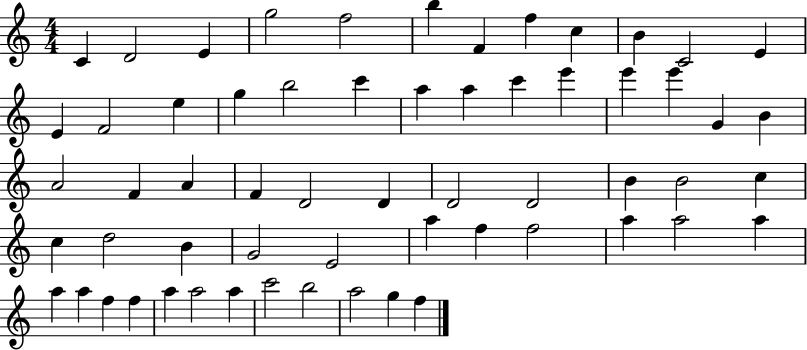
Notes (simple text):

C4/q D4/h E4/q G5/h F5/h B5/q F4/q F5/q C5/q B4/q C4/h E4/q E4/q F4/h E5/q G5/q B5/h C6/q A5/q A5/q C6/q E6/q E6/q E6/q G4/q B4/q A4/h F4/q A4/q F4/q D4/h D4/q D4/h D4/h B4/q B4/h C5/q C5/q D5/h B4/q G4/h E4/h A5/q F5/q F5/h A5/q A5/h A5/q A5/q A5/q F5/q F5/q A5/q A5/h A5/q C6/h B5/h A5/h G5/q F5/q